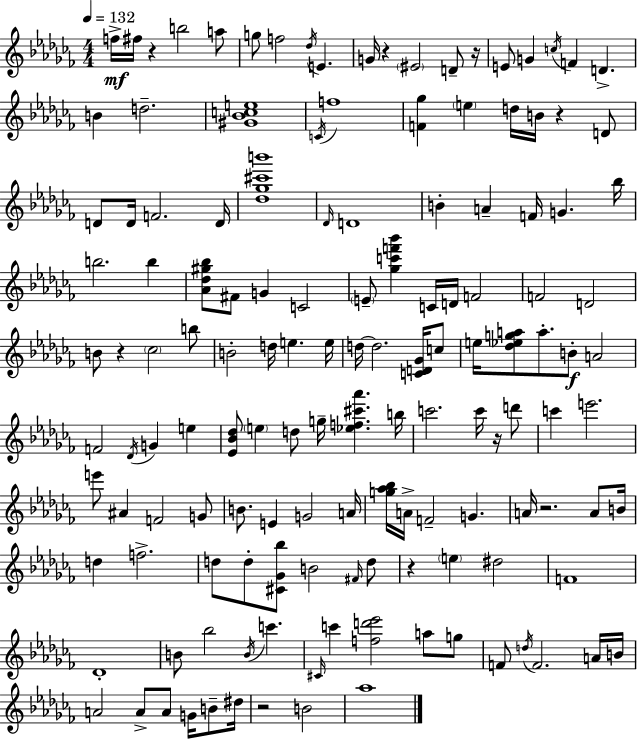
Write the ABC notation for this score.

X:1
T:
M:4/4
L:1/8
Q:1/4=132
K:Abm
!mf!!accent!=f/2 ^f/2 z2 =b4 =a | =g =f4 {/d/2} =E3 | =G/2 z2 ^E4 !tenuto!=D z/2 | =E =G2 {/=c/2} =F2 !accent!=D3 |
=B2 !tenuto!=d6 | [^GB=c=e]8 | {/=C/2} =f8 | [=Fg]2 =e2 =d/2 =B/2 z2 =D |
=D =D/2 =F6 =D/2 | [dg^c'=b']8 | {D/2} =D8 | .=B2 !tenuto!=A2 =F/2 =G3 _b/2 |
=b6 =b2 | [Ad^gb] ^F =G2 =C4 | !tenuto!=E [g=c'=f'b']2 =C/2 =D/2 =F4 | =F4 =D4 |
=B z2 c4 =b | .=B4 =d/2 =e3 =e/2 | =d/2- =d6 [=C=DG]/2 =c | =e/2 [d_e=g=a] .=a3/2 !f!.=B =A4 |
=F4 {/D/2} =G2 =e2 | [EBd] =e2 =d !tenuto!=g/2 [_e=f^c'a']3 =b/2 | =c'6 =c'/2 z/2 =d' | =c'2 =e'6 |
=e' ^A2 =F4 =G | =B3/2 =E2 =G4 =A/2 | [=gab]/2 !accent!=A/2 !tenuto!=F4 =G3 | =A/2 z6 =A =B/2 |
=d2 !accent!=f6 | =d .=d [^CGb] =B4 {^F/2} =d | z2 =e2 ^d4 | =F8 |
.D8 | =B _b4 {/=B/2} =c'3 | {^C/2} =c'2 [=f=d'e']4 =a =g | =F {/=d/2} =F6 =A/2 =B/2 |
=A4 !accent!=A =A =G/2 !tenuto!=B ^d/2 | z4 =B4 | a8 |]